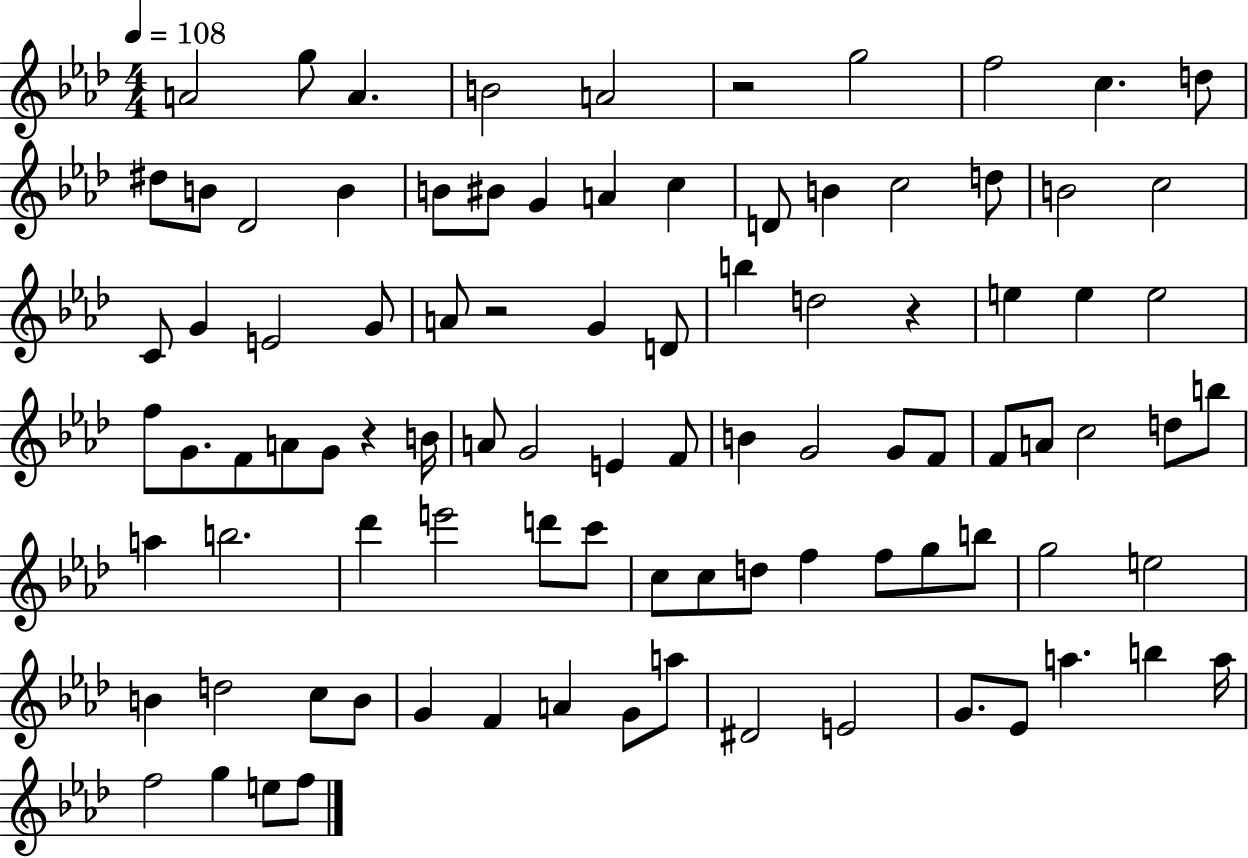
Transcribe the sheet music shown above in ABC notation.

X:1
T:
M:4/4
L:1/8
Q:1/4=108
K:Ab
=A4 g =A3 | =B4 =A4 | z4 g4 | f4 c3 =d |
^d =B _D4 =B2 | =B ^B G2 =A2 c2 | =D =B2 c4 =d | =B4 c4 |
C G2 =E4 G | =A z4 G2 =D | =b2 =d4 z2 | =e2 =e2 =e4 |
f G3/2 F =A G z2 =B/2 | =A G4 =E2 F | =B2 G4 G F | F =A c4 =d =b |
=a2 =b6 | d'2 =e'4 =d' c' | c c =d f2 f g =b | g4 =e4 |
=B2 =d4 c =B | G2 F2 =A2 G =a | ^D4 =E4 | G3/2 E =a3 =b2 =a/2 |
f4 g2 =e f |]